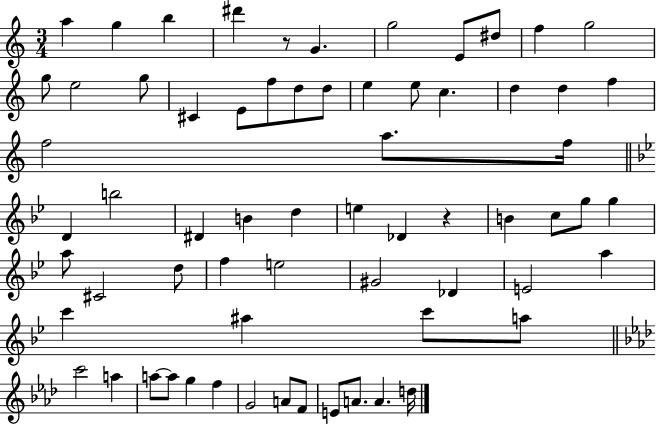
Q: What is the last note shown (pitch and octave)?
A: D5